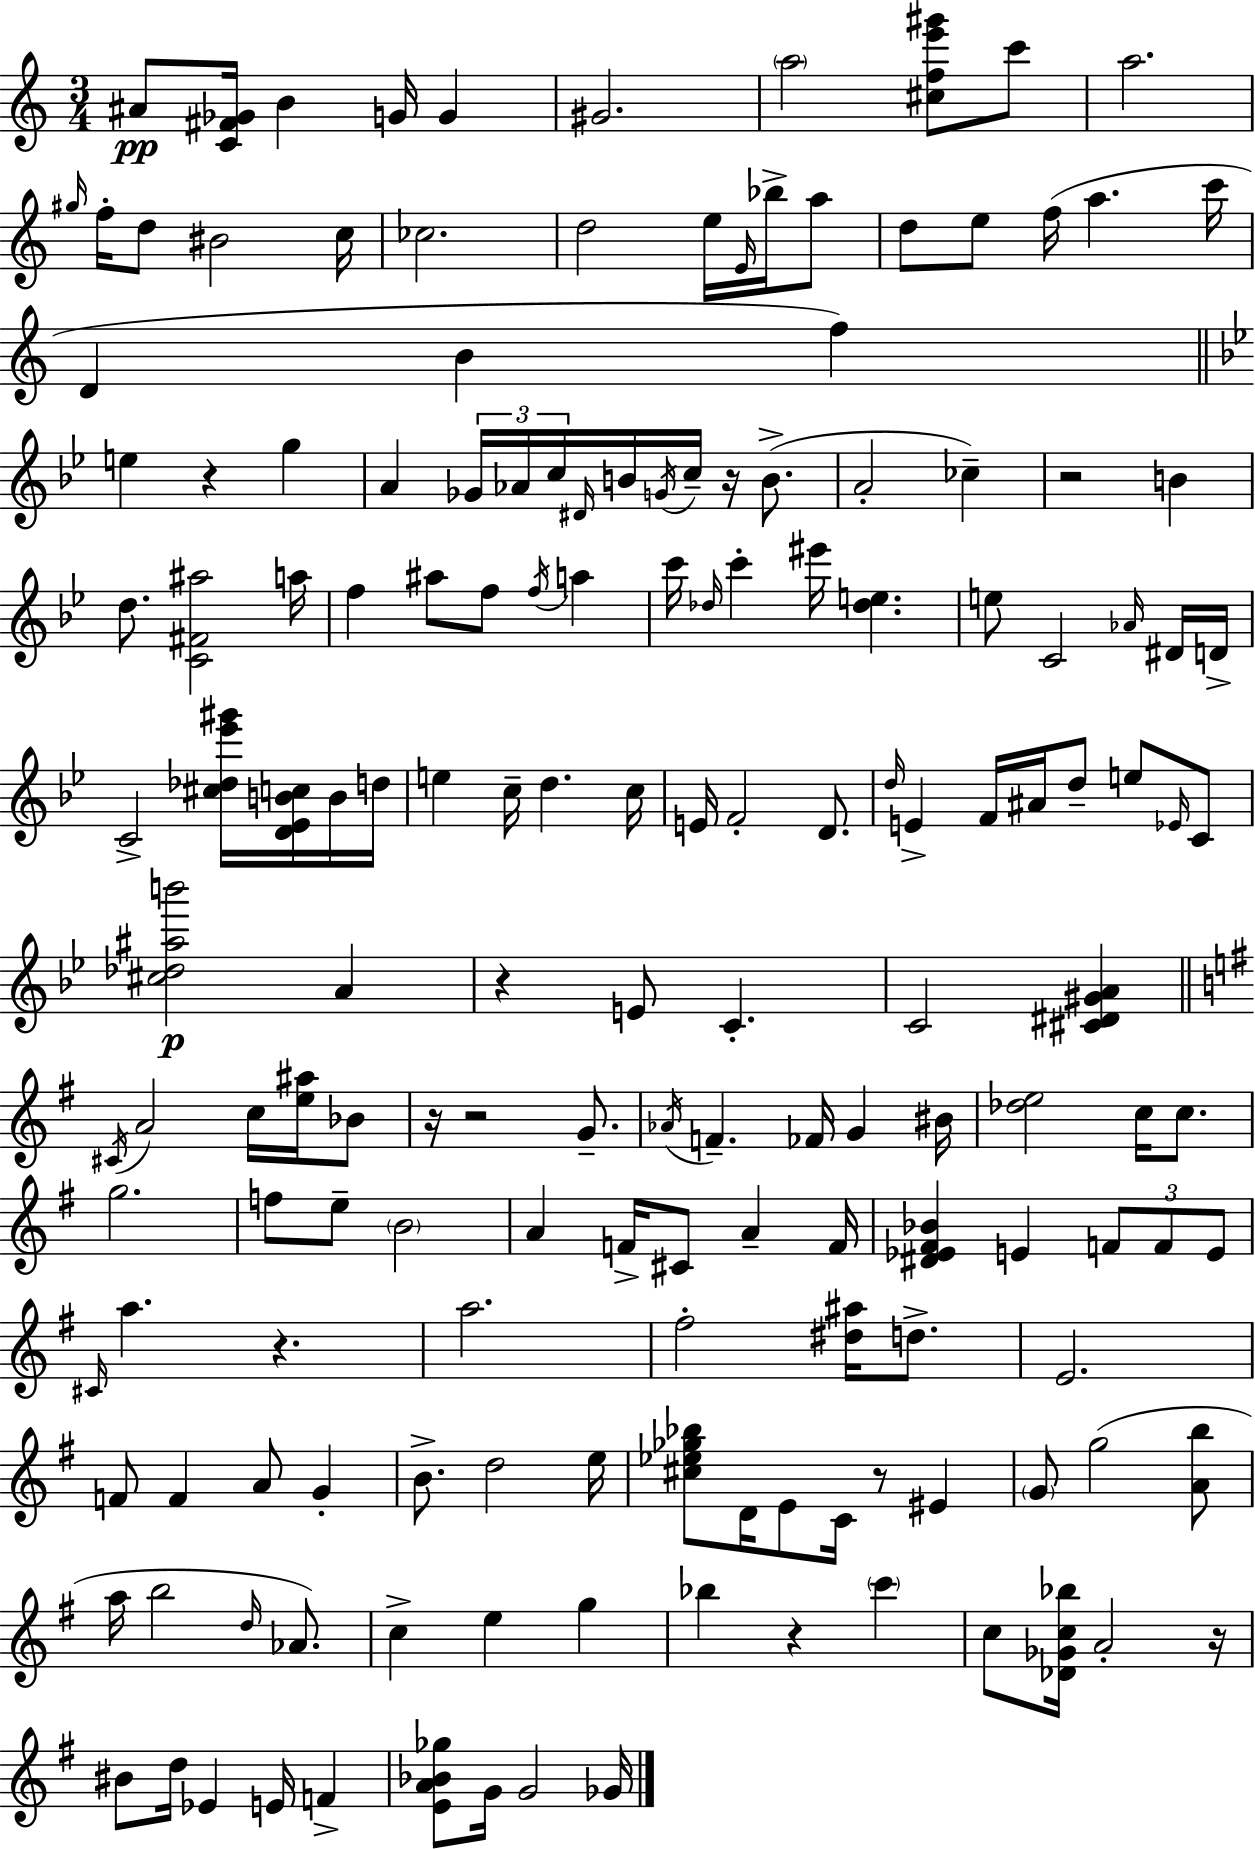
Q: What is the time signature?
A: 3/4